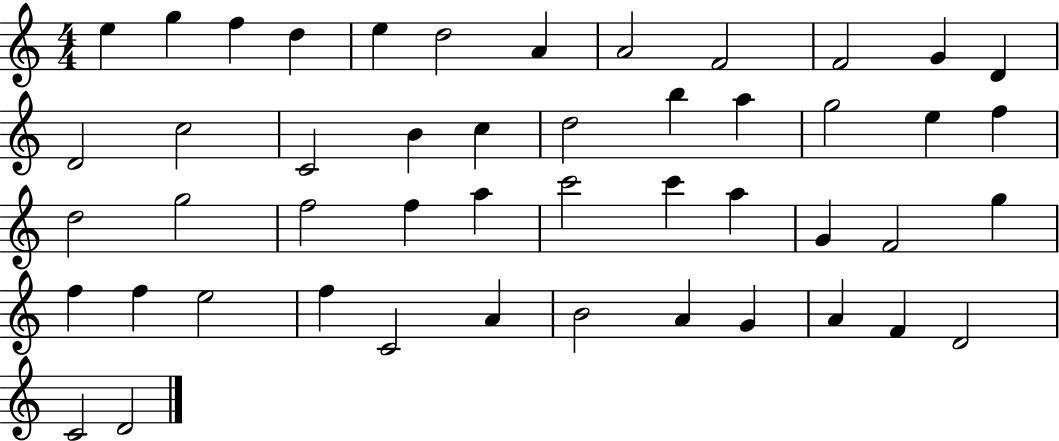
X:1
T:
M:4/4
L:1/8
K:C
e2 g2 f2 d2 | e2 d4 A2 | A4 F4 | F4 G2 D2 |
D4 c4 | C4 B2 c2 | d4 b2 a2 | g4 e2 f2 |
d4 g4 | f4 f2 a2 | c'4 c'2 a2 | G2 F4 g2 |
f2 f2 e4 | f2 C4 A2 | B4 A2 G2 | A2 F2 D4 |
C4 D4 |]